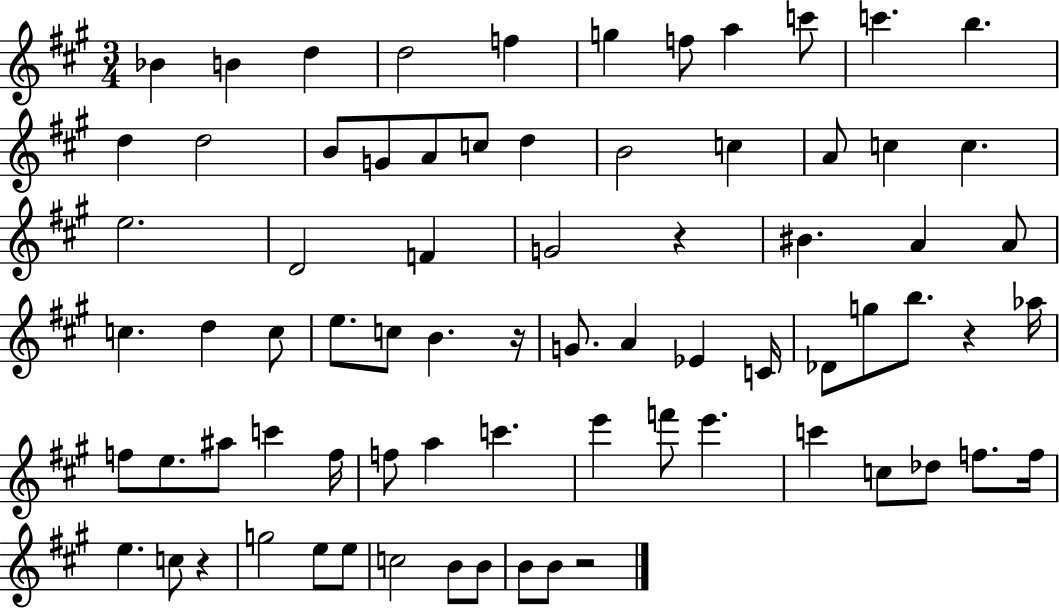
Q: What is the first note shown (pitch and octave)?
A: Bb4